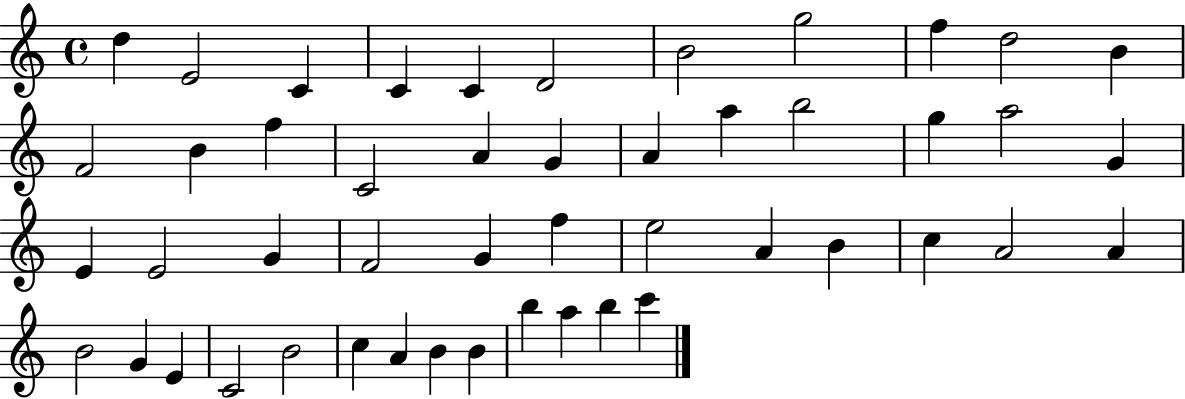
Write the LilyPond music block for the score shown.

{
  \clef treble
  \time 4/4
  \defaultTimeSignature
  \key c \major
  d''4 e'2 c'4 | c'4 c'4 d'2 | b'2 g''2 | f''4 d''2 b'4 | \break f'2 b'4 f''4 | c'2 a'4 g'4 | a'4 a''4 b''2 | g''4 a''2 g'4 | \break e'4 e'2 g'4 | f'2 g'4 f''4 | e''2 a'4 b'4 | c''4 a'2 a'4 | \break b'2 g'4 e'4 | c'2 b'2 | c''4 a'4 b'4 b'4 | b''4 a''4 b''4 c'''4 | \break \bar "|."
}